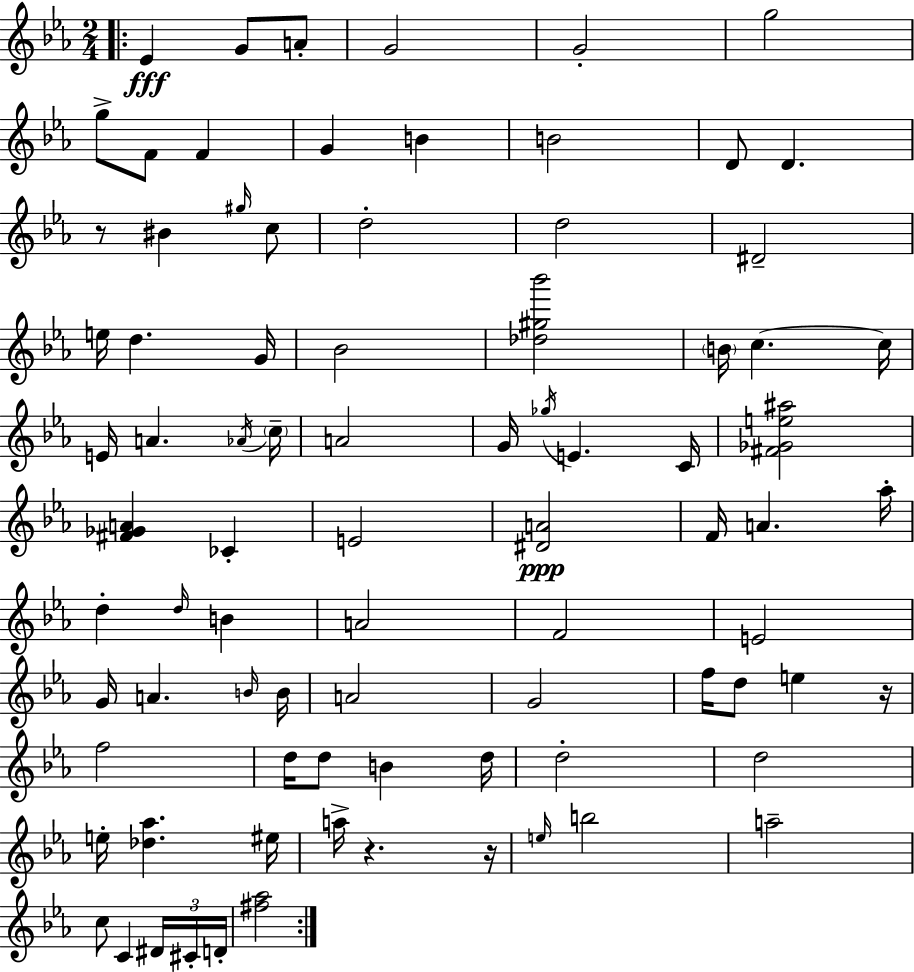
Eb4/q G4/e A4/e G4/h G4/h G5/h G5/e F4/e F4/q G4/q B4/q B4/h D4/e D4/q. R/e B#4/q {G#5/s} C5/e D5/h D5/h D#4/h E5/s D5/q. G4/s Bb4/h [Db5,G#5,Bb6]/h B4/s C5/q. C5/s E4/s A4/q. {Ab4/s} C5/s A4/h G4/s {Gb5/s} E4/q. C4/s [F#4,Gb4,E5,A#5]/h [F#4,Gb4,A4]/q Cb4/q E4/h [D#4,A4]/h F4/s A4/q. Ab5/s D5/q {D5/s} B4/q A4/h F4/h E4/h G4/s A4/q. {B4/s} B4/s A4/h G4/h F5/s D5/e E5/q R/s F5/h D5/s D5/e B4/q D5/s D5/h D5/h E5/s [Db5,Ab5]/q. E#5/s A5/s R/q. R/s {E5/s} B5/h A5/h C5/e C4/q 3(D#4/s C#4/s D4/s) [F#5,Ab5]/h